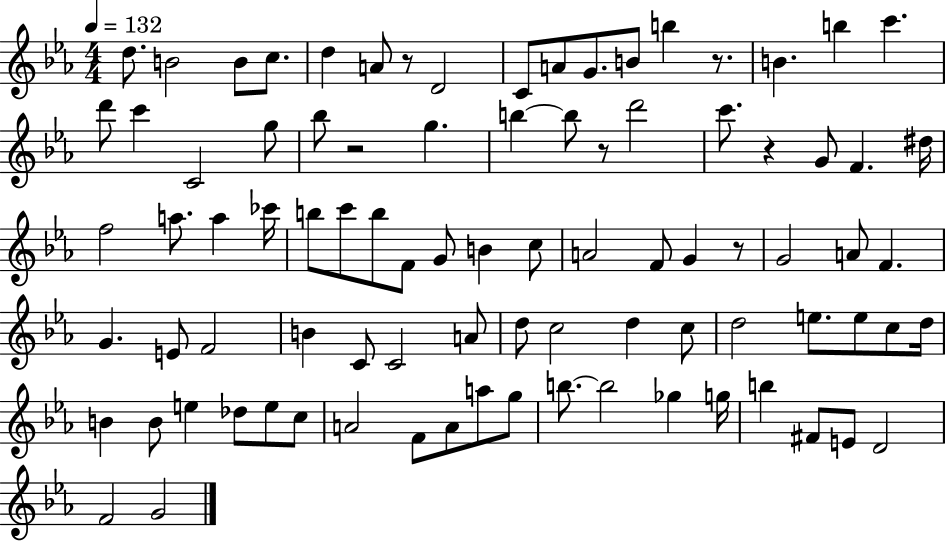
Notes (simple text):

D5/e. B4/h B4/e C5/e. D5/q A4/e R/e D4/h C4/e A4/e G4/e. B4/e B5/q R/e. B4/q. B5/q C6/q. D6/e C6/q C4/h G5/e Bb5/e R/h G5/q. B5/q B5/e R/e D6/h C6/e. R/q G4/e F4/q. D#5/s F5/h A5/e. A5/q Cb6/s B5/e C6/e B5/e F4/e G4/e B4/q C5/e A4/h F4/e G4/q R/e G4/h A4/e F4/q. G4/q. E4/e F4/h B4/q C4/e C4/h A4/e D5/e C5/h D5/q C5/e D5/h E5/e. E5/e C5/e D5/s B4/q B4/e E5/q Db5/e E5/e C5/e A4/h F4/e A4/e A5/e G5/e B5/e. B5/h Gb5/q G5/s B5/q F#4/e E4/e D4/h F4/h G4/h